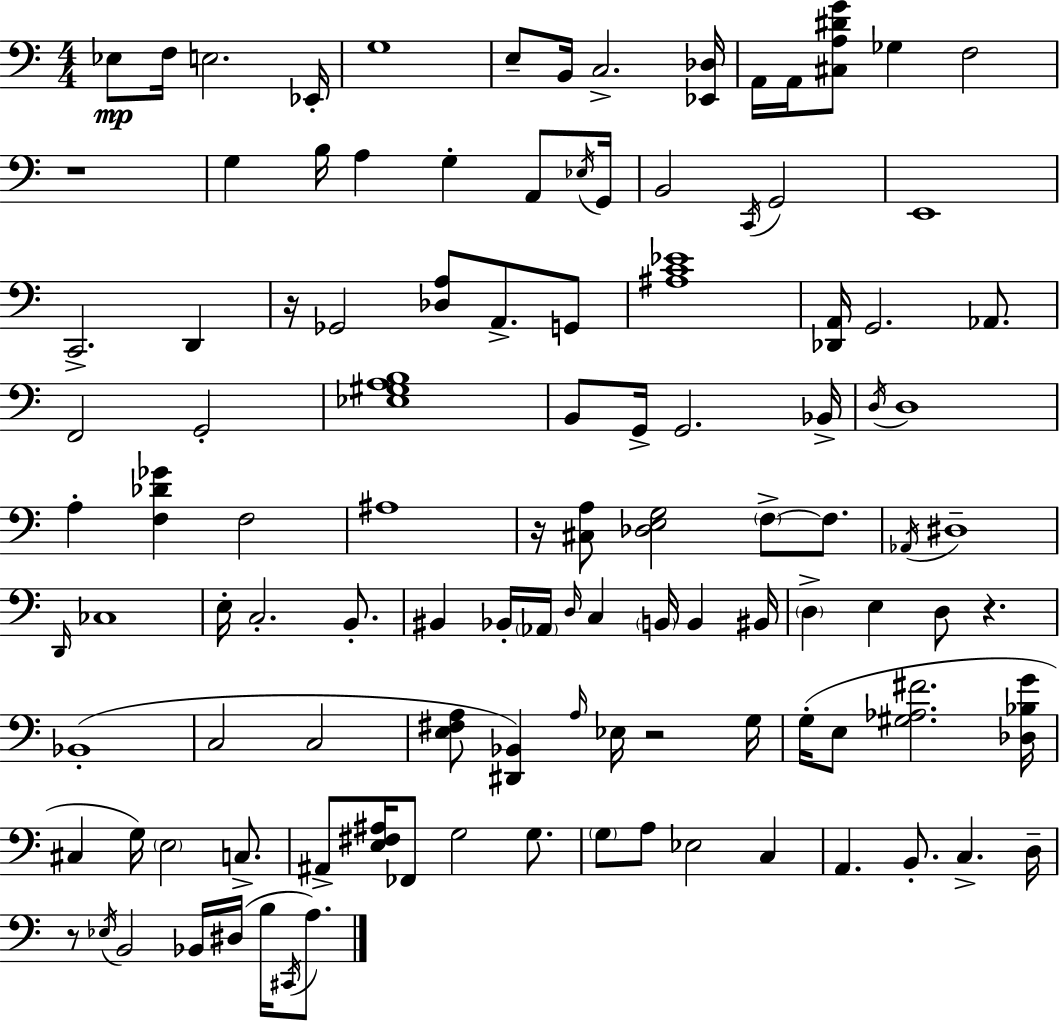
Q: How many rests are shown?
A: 6